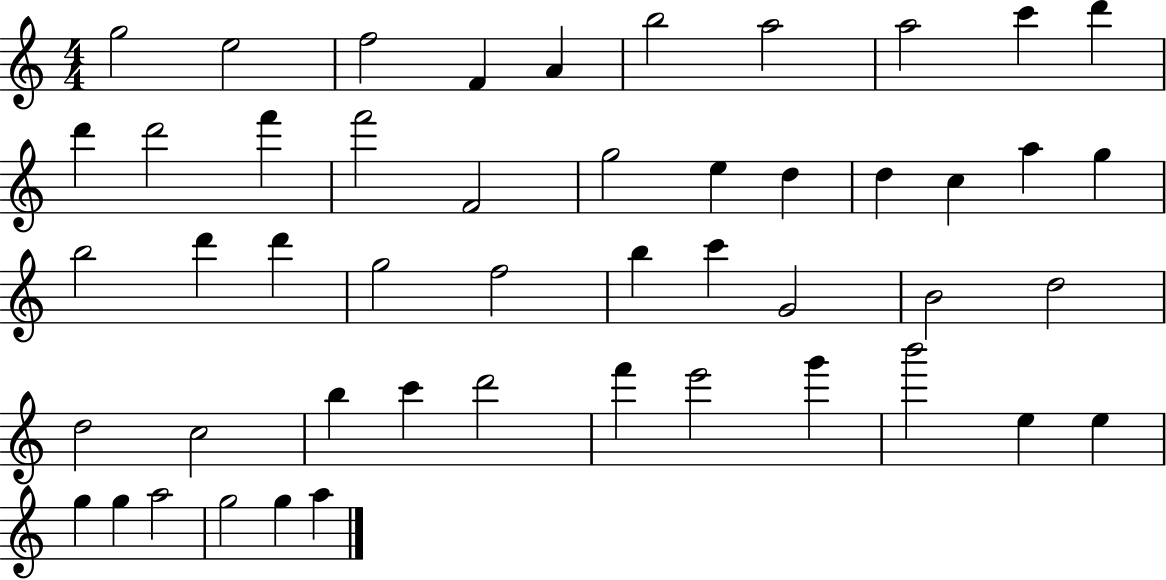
G5/h E5/h F5/h F4/q A4/q B5/h A5/h A5/h C6/q D6/q D6/q D6/h F6/q F6/h F4/h G5/h E5/q D5/q D5/q C5/q A5/q G5/q B5/h D6/q D6/q G5/h F5/h B5/q C6/q G4/h B4/h D5/h D5/h C5/h B5/q C6/q D6/h F6/q E6/h G6/q B6/h E5/q E5/q G5/q G5/q A5/h G5/h G5/q A5/q